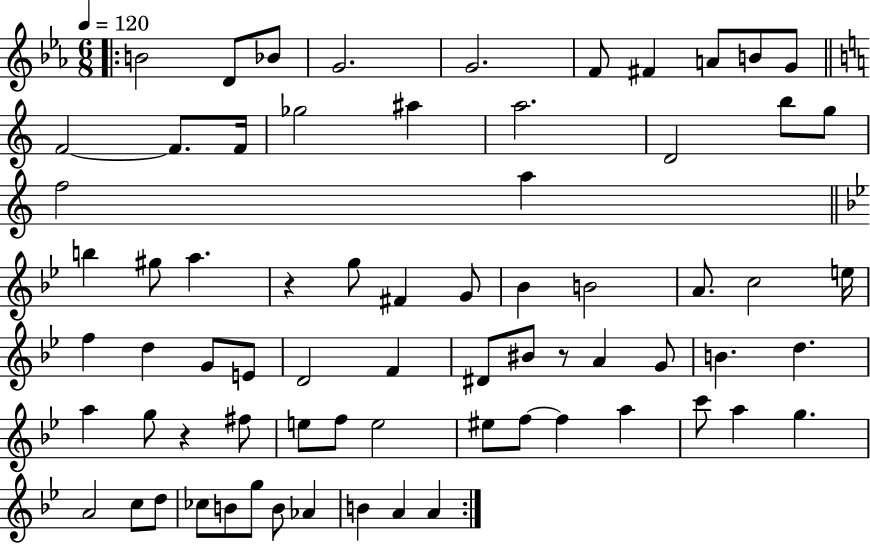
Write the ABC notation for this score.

X:1
T:
M:6/8
L:1/8
Q:1/4=120
K:Eb
|: =B4 D _B | G6 | G6 | F ^F2 =A =B G ||
K:Am
F4- F3/2 F/2 | _g4 ^a2 | a6 | D4 b g |
f4 a2 ||
K:Gm
=b2 ^g a3 | z2 g ^F2 G | B2 =B4 | A3/2 c4 =e/2 |
f2 d2 G =E | D4 F2 | ^D ^B z A2 G | =B3 d3 |
a2 g z2 ^f | =e f =e4 | ^e f- f2 a2 | c' a2 g3 |
A4 c d | _c =B g =B _A2 | =B2 A2 A2 :|